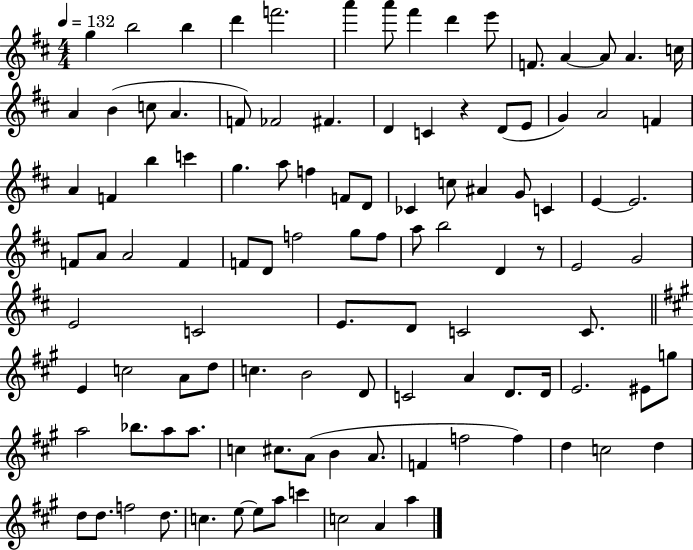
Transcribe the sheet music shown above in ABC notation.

X:1
T:
M:4/4
L:1/8
Q:1/4=132
K:D
g2 b4 b2 | d'2 =f'6 | a'2 a' f'2 d'2 e' | =F3/2 A2- A A3 =c/2 |
A2 (B2 =c A3 | =F) _F4 ^F3 | D2 =C2 z2 (D E | G2) A4 =F2 |
A2 =F2 b2 =c'2 | g3 a =f2 =F D | _C2 =c ^A2 G =C2 | E2- E6 |
=F A A4 =F2 | =F D =f4 g =f | a b4 D2 z | E4 G4 |
E4 =C4 | E3/2 D =C4 =C3/2 ||
K:A
E2 =c4 A d | =c3 B4 D | =C4 A2 D3/2 D/2 | E6 ^E =g |
a4 _b3/2 a a3/2 | =c2 ^c3/2 (A B2 A3/2 | =F2 =f4 =f2) | d2 =c4 d2 |
d d3/2 =f4 d3/2 | =c3 e- e a =c'2 | =c4 A2 a2 |]